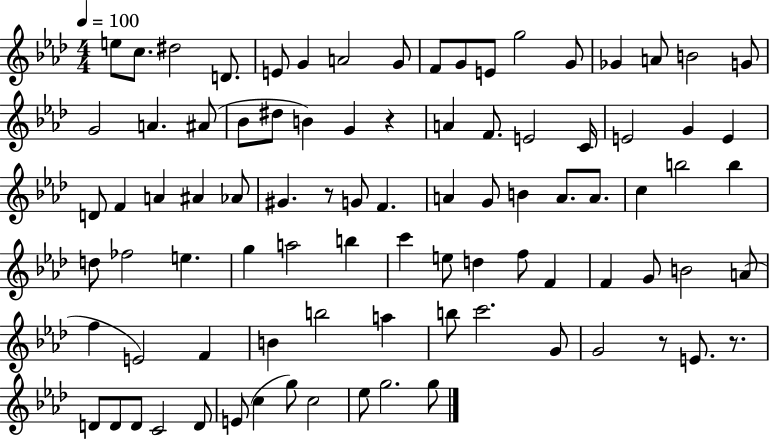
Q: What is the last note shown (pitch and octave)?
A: G5